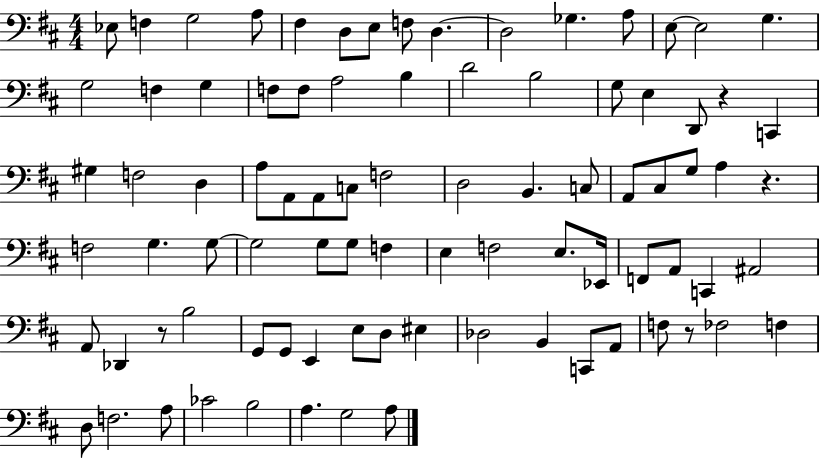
X:1
T:
M:4/4
L:1/8
K:D clef=bass
_E, =F,2 G,4 A, | F,2 D, E, =F, D,3- | D,4 _G,3 A, | E,- E,4 G,3 |
G,4 =F,2 G,2 | =F, =F, A,4 B,2 | D4 B,4 | G, E,2 D,, z2 =C,,2 |
^G,2 =F,4 D,2 | A, A,, A,, =C, =F,4 | D,4 B,,3 =C, | A,, C, G, A,2 z3 |
=F,4 G,3 G,- | G,4 G, G, =F,2 | E,2 =F,4 E,3/2 _E,,/2 | =F,, A,, =C,,2 ^A,,4 |
A,, _D,,2 z B,4 | G,, G,, E,,2 E, D, ^E,2 | _D,4 B,,2 =C,, A,, | =F, z _F,4 =F,2 |
D, =F,6 A, | _C4 B,4 | A,3 G,4 A, |]